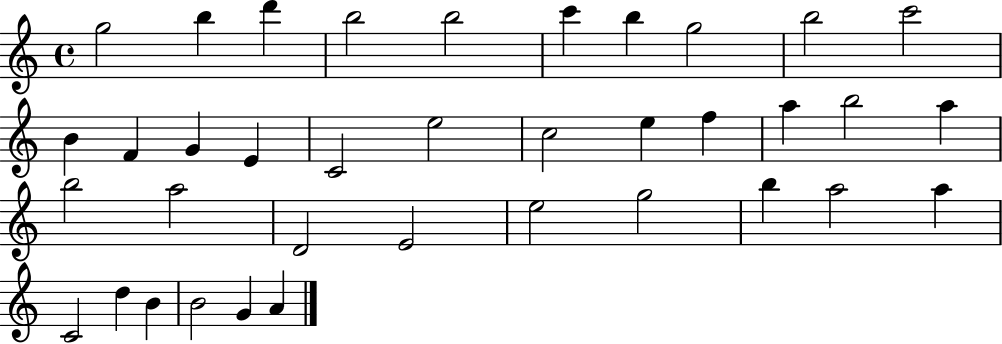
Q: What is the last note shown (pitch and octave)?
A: A4